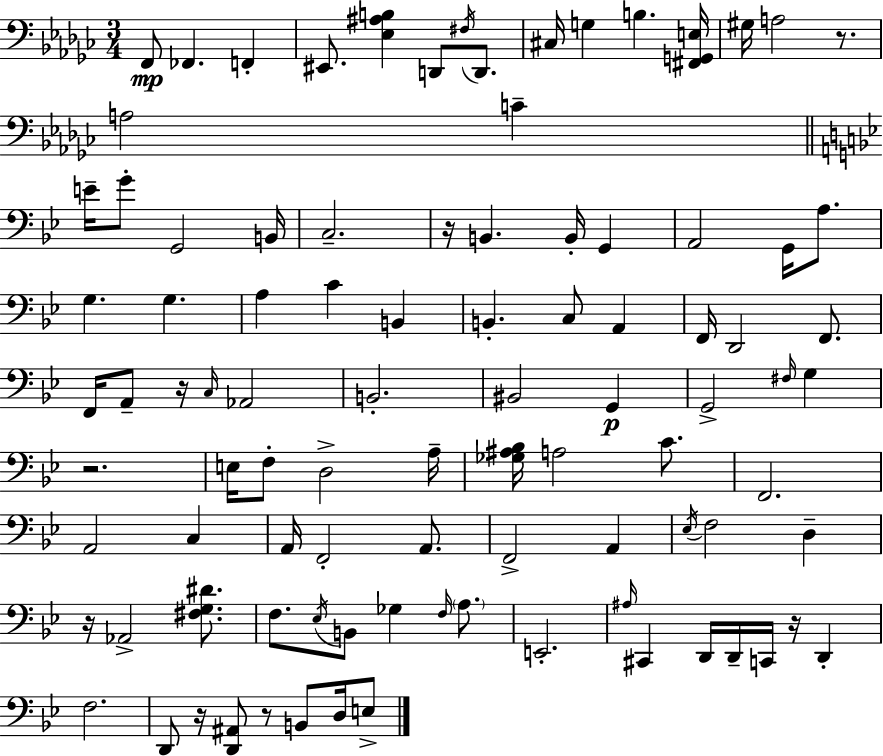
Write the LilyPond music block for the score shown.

{
  \clef bass
  \numericTimeSignature
  \time 3/4
  \key ees \minor
  f,8\mp fes,4. f,4-. | eis,8. <ees ais b>4 d,8 \acciaccatura { fis16 } d,8. | cis16 g4 b4. <fis, g, e>16 | gis16 a2 r8. | \break a2 c'4-- | \bar "||" \break \key g \minor e'16-- g'8-. g,2 b,16 | c2.-- | r16 b,4. b,16-. g,4 | a,2 g,16 a8. | \break g4. g4. | a4 c'4 b,4 | b,4.-. c8 a,4 | f,16 d,2 f,8. | \break f,16 a,8-- r16 \grace { c16 } aes,2 | b,2.-. | bis,2 g,4\p | g,2-> \grace { fis16 } g4 | \break r2. | e16 f8-. d2-> a16-- | <ges ais bes>16 a2 c'8. | f,2. | \break a,2 c4 | a,16 f,2-. a,8. | f,2-> a,4 | \acciaccatura { ees16 } f2 d4-- | \break r16 aes,2-> <fis g dis'>8. | f8. \acciaccatura { ees16 } b,8 ges4 \grace { f16 } \parenthesize a8. | e,2.-. | \grace { ais16 } cis,4 d,16 d,16-- c,16 r16 d,4-. | \break f2. | d,8 r16 <d, ais,>8 r8 b,8 d16 e8-> | \bar "|."
}